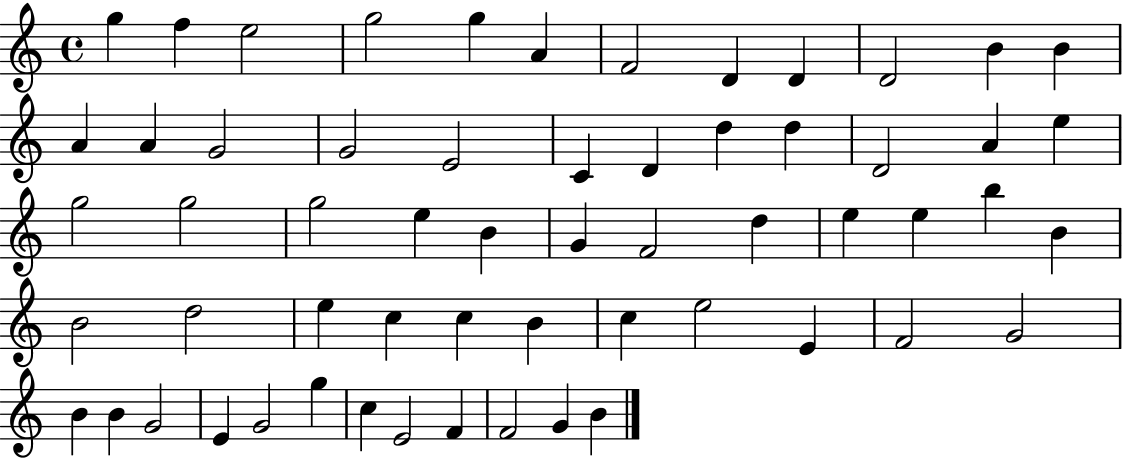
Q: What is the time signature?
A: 4/4